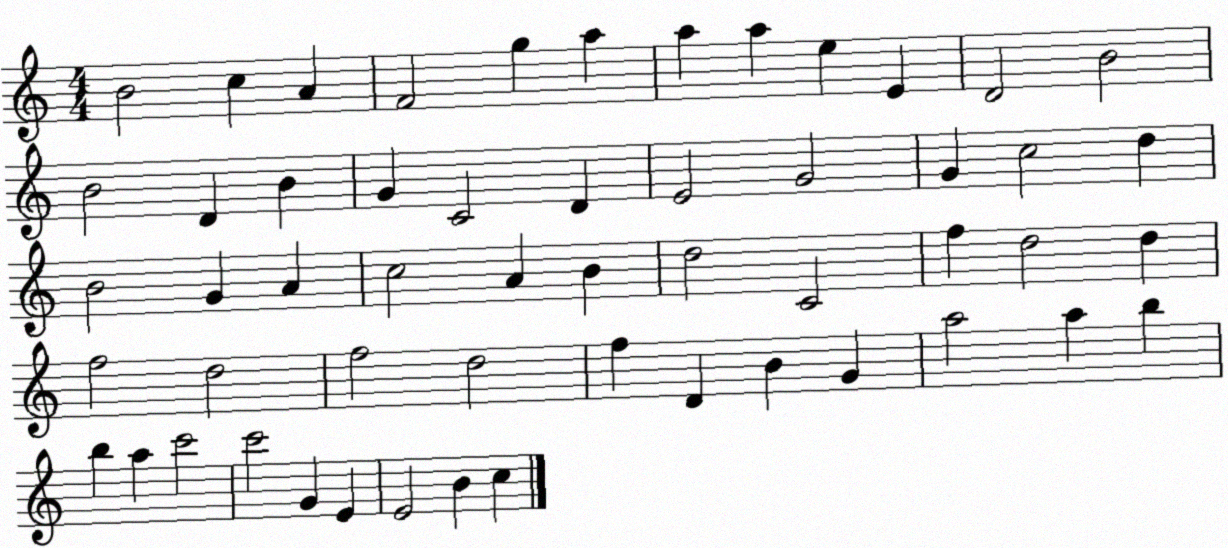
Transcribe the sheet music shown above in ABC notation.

X:1
T:
M:4/4
L:1/8
K:C
B4 c2 A2 | F4 g2 a2 | a2 a2 e2 E2 | D4 B4 |
B4 D2 B2 | G2 C4 D2 | E4 G4 | G2 c4 d2 |
B4 G2 A2 | c4 A2 B2 | d4 C4 | f2 d4 d2 |
f4 d4 | f4 d4 | f2 D2 B2 G2 | a4 a2 b2 |
b2 a2 c'4 | c'4 G2 E2 | E4 B2 c2 |]